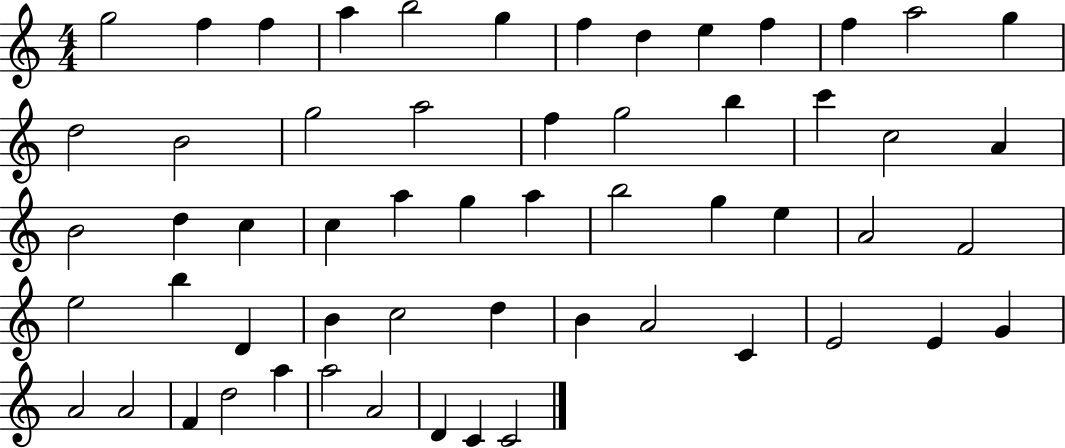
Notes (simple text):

G5/h F5/q F5/q A5/q B5/h G5/q F5/q D5/q E5/q F5/q F5/q A5/h G5/q D5/h B4/h G5/h A5/h F5/q G5/h B5/q C6/q C5/h A4/q B4/h D5/q C5/q C5/q A5/q G5/q A5/q B5/h G5/q E5/q A4/h F4/h E5/h B5/q D4/q B4/q C5/h D5/q B4/q A4/h C4/q E4/h E4/q G4/q A4/h A4/h F4/q D5/h A5/q A5/h A4/h D4/q C4/q C4/h